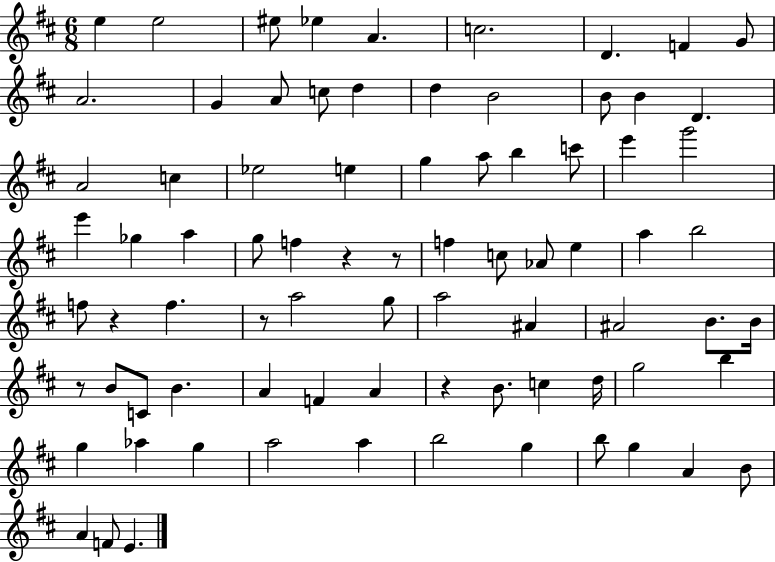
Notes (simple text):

E5/q E5/h E#5/e Eb5/q A4/q. C5/h. D4/q. F4/q G4/e A4/h. G4/q A4/e C5/e D5/q D5/q B4/h B4/e B4/q D4/q. A4/h C5/q Eb5/h E5/q G5/q A5/e B5/q C6/e E6/q G6/h E6/q Gb5/q A5/q G5/e F5/q R/q R/e F5/q C5/e Ab4/e E5/q A5/q B5/h F5/e R/q F5/q. R/e A5/h G5/e A5/h A#4/q A#4/h B4/e. B4/s R/e B4/e C4/e B4/q. A4/q F4/q A4/q R/q B4/e. C5/q D5/s G5/h B5/q G5/q Ab5/q G5/q A5/h A5/q B5/h G5/q B5/e G5/q A4/q B4/e A4/q F4/e E4/q.